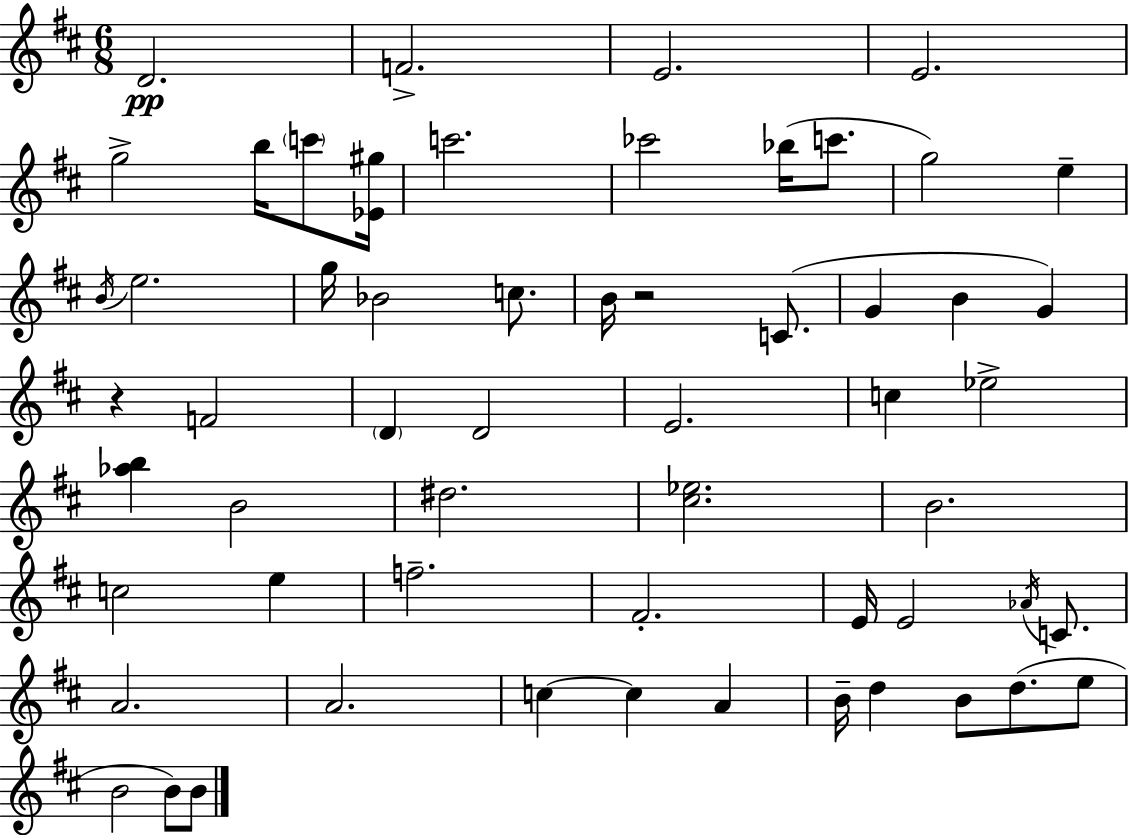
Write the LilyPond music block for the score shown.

{
  \clef treble
  \numericTimeSignature
  \time 6/8
  \key d \major
  d'2.\pp | f'2.-> | e'2. | e'2. | \break g''2-> b''16 \parenthesize c'''8 <ees' gis''>16 | c'''2. | ces'''2 bes''16( c'''8. | g''2) e''4-- | \break \acciaccatura { b'16 } e''2. | g''16 bes'2 c''8. | b'16 r2 c'8.( | g'4 b'4 g'4) | \break r4 f'2 | \parenthesize d'4 d'2 | e'2. | c''4 ees''2-> | \break <aes'' b''>4 b'2 | dis''2. | <cis'' ees''>2. | b'2. | \break c''2 e''4 | f''2.-- | fis'2.-. | e'16 e'2 \acciaccatura { aes'16 } c'8. | \break a'2. | a'2. | c''4~ c''4 a'4 | b'16-- d''4 b'8 d''8.( e''8 | \break b'2 b'8) b'8 | \bar "|."
}